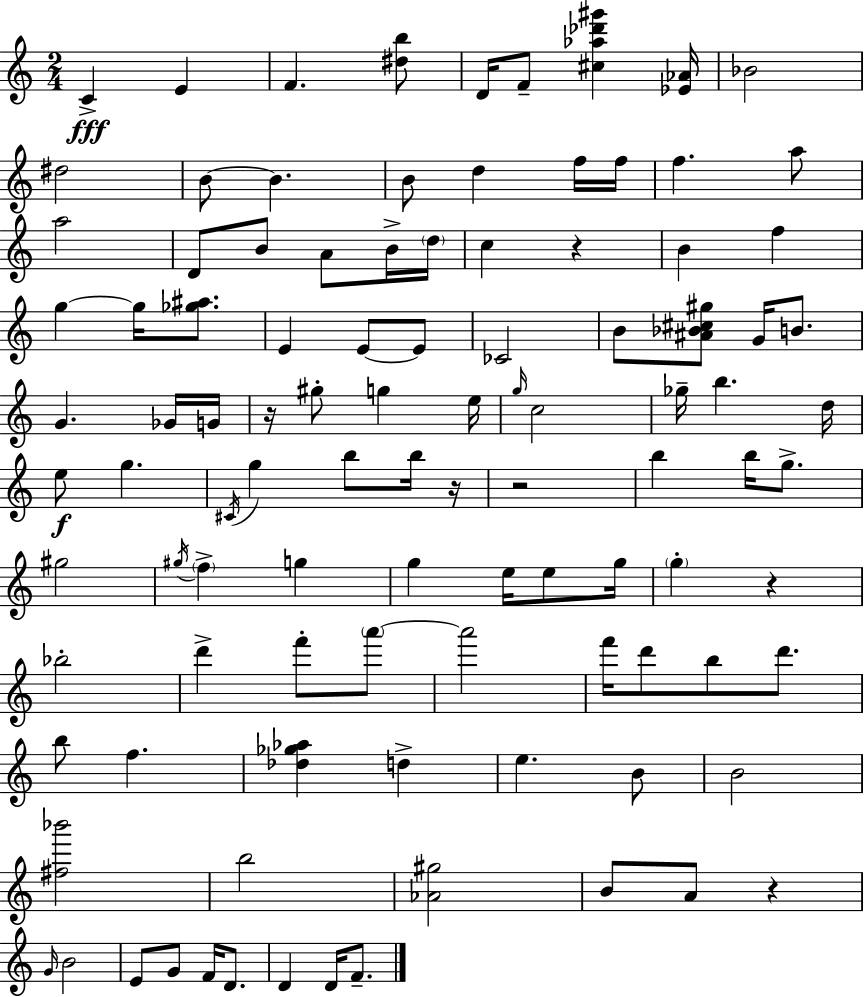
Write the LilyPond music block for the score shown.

{
  \clef treble
  \numericTimeSignature
  \time 2/4
  \key c \major
  c'4->\fff e'4 | f'4. <dis'' b''>8 | d'16 f'8-- <cis'' aes'' des''' gis'''>4 <ees' aes'>16 | bes'2 | \break dis''2 | b'8~ b'4. | b'8 d''4 f''16 f''16 | f''4. a''8 | \break a''2 | d'8 b'8 a'8 b'16-> \parenthesize d''16 | c''4 r4 | b'4 f''4 | \break g''4~ g''16 <ges'' ais''>8. | e'4 e'8~ e'8 | ces'2 | b'8 <ais' bes' cis'' gis''>8 g'16 b'8. | \break g'4. ges'16 g'16 | r16 gis''8-. g''4 e''16 | \grace { g''16 } c''2 | ges''16-- b''4. d''16 | \break e''8\f g''4. | \acciaccatura { cis'16 } g''4 b''8 b''16 r16 | r2 | b''4 b''16 g''8.-> | \break gis''2 | \acciaccatura { gis''16 } \parenthesize f''4-> g''4 | g''4 e''16 e''8 g''16 | \parenthesize g''4-. r4 | \break bes''2-. | d'''4-> f'''8-. \parenthesize a'''8~ | a'''2 | f'''16 d'''8 b''8 d'''8. | \break b''8 f''4. | <des'' ges'' aes''>4 d''4-> | e''4. b'8 | b'2 | \break <fis'' bes'''>2 | b''2 | <aes' gis''>2 | b'8 a'8 r4 | \break \grace { g'16 } b'2 | e'8 g'8 f'16 d'8. | d'4 d'16 f'8.-- | \bar "|."
}